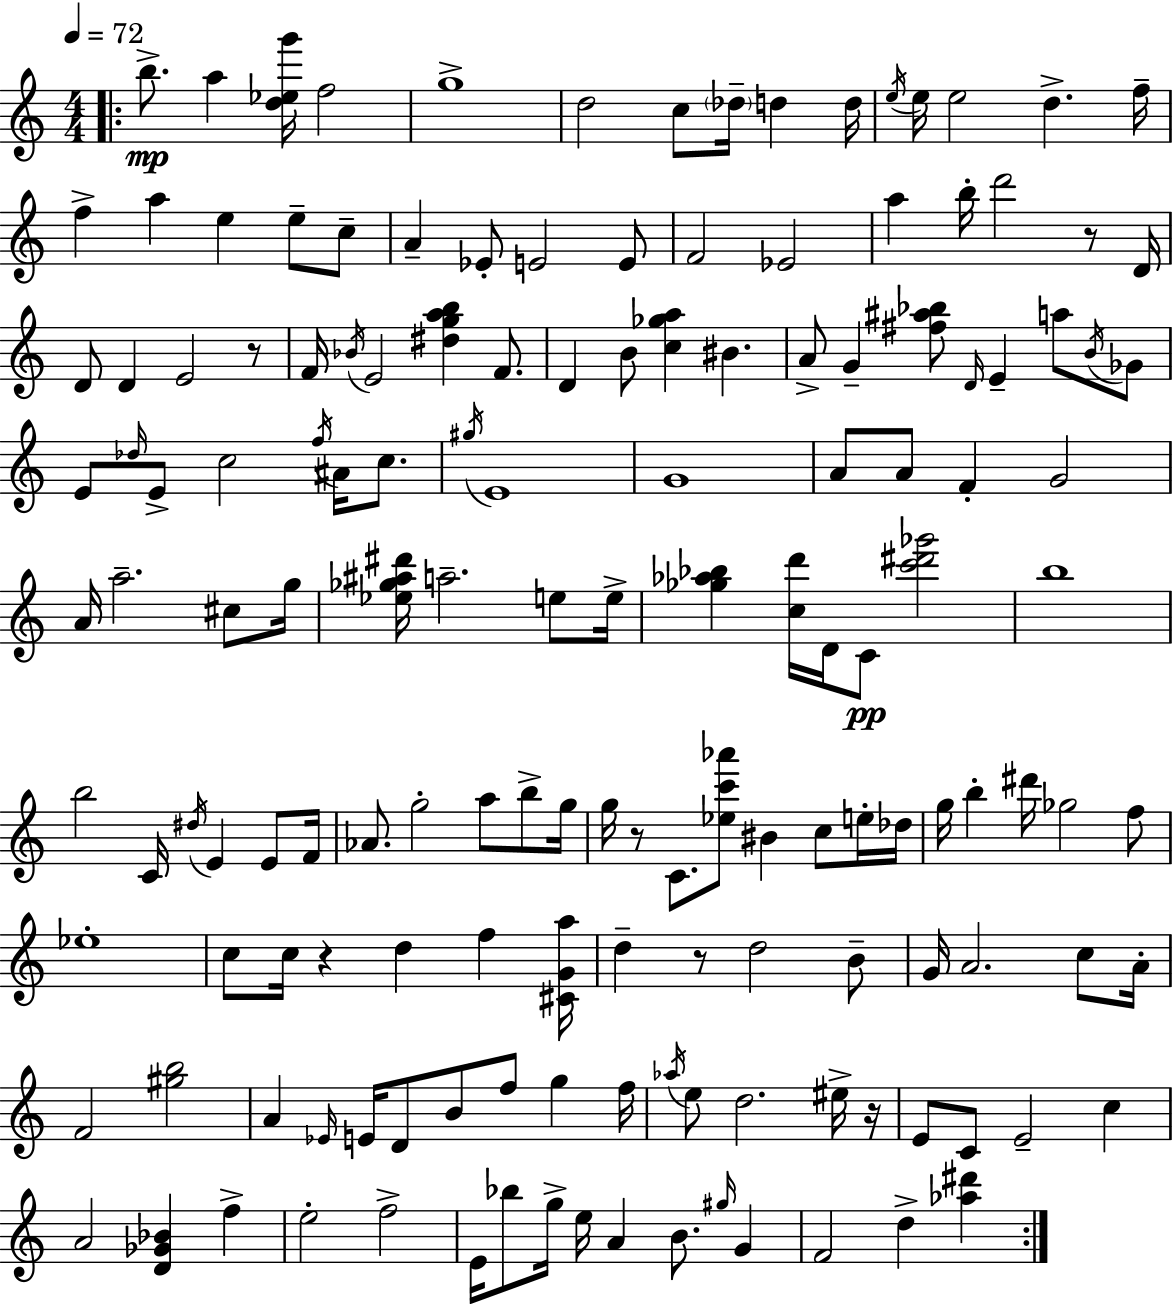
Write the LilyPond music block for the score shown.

{
  \clef treble
  \numericTimeSignature
  \time 4/4
  \key a \minor
  \tempo 4 = 72
  \repeat volta 2 { \bar ".|:" b''8.->\mp a''4 <d'' ees'' g'''>16 f''2 | g''1-> | d''2 c''8 \parenthesize des''16-- d''4 d''16 | \acciaccatura { e''16 } e''16 e''2 d''4.-> f''16-- | \break f''4-> a''4 e''4 e''8-- c''8-- | a'4-- ees'8-. e'2 e'8 | f'2 ees'2 | a''4 b''16-. d'''2 r8 d'16 | \break d'8 d'4 e'2 r8 | f'16 \acciaccatura { bes'16 } e'2 <dis'' g'' a'' b''>4 f'8. | d'4 b'8 <c'' ges'' a''>4 bis'4. | a'8-> g'4-- <fis'' ais'' bes''>8 \grace { d'16 } e'4-- a''8 \acciaccatura { b'16 } ges'8 | \break e'8 \grace { des''16 } e'8-> c''2 \acciaccatura { f''16 } ais'16 c''8. | \acciaccatura { gis''16 } e'1 | g'1 | a'8 a'8 f'4-. g'2 | \break a'16 a''2.-- cis''8 g''16 | <ees'' ges'' ais'' dis'''>16 a''2.-- e''8 e''16-> | <ges'' aes'' bes''>4 <c'' d'''>16 d'16 c'8\pp <c''' dis''' ges'''>2 | b''1 | \break b''2 c'16 \acciaccatura { dis''16 } e'4 e'8 f'16 | aes'8. g''2-. a''8 b''8-> g''16 | g''16 r8 c'8. <ees'' c''' aes'''>8 bis'4 c''8 e''16-. des''16 | g''16 b''4-. dis'''16 ges''2 f''8 | \break ees''1-. | c''8 c''16 r4 d''4 f''4 <cis' g' a''>16 | d''4-- r8 d''2 b'8-- | g'16 a'2. c''8 a'16-. | \break f'2 <gis'' b''>2 | a'4 \grace { ees'16 } e'16 d'8 b'8 f''8 g''4 f''16 | \acciaccatura { aes''16 } e''8 d''2. eis''16-> r16 | e'8 c'8 e'2-- c''4 | \break a'2 <d' ges' bes'>4 f''4-> | e''2-. f''2-> | e'16 bes''8 g''16-> e''16 a'4 b'8. \grace { gis''16 } g'4 | f'2 d''4-> <aes'' dis'''>4 | \break }
}